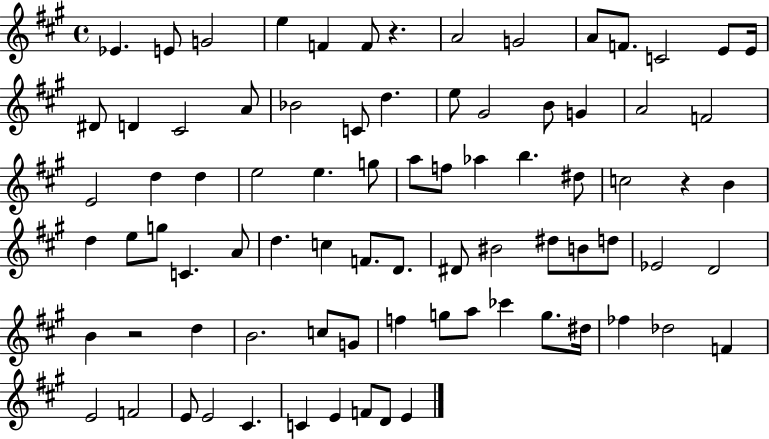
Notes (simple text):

Eb4/q. E4/e G4/h E5/q F4/q F4/e R/q. A4/h G4/h A4/e F4/e. C4/h E4/e E4/s D#4/e D4/q C#4/h A4/e Bb4/h C4/e D5/q. E5/e G#4/h B4/e G4/q A4/h F4/h E4/h D5/q D5/q E5/h E5/q. G5/e A5/e F5/e Ab5/q B5/q. D#5/e C5/h R/q B4/q D5/q E5/e G5/e C4/q. A4/e D5/q. C5/q F4/e. D4/e. D#4/e B#4/h D#5/e B4/e D5/e Eb4/h D4/h B4/q R/h D5/q B4/h. C5/e G4/e F5/q G5/e A5/e Cb6/q G5/e. D#5/s Fb5/q Db5/h F4/q E4/h F4/h E4/e E4/h C#4/q. C4/q E4/q F4/e D4/e E4/q